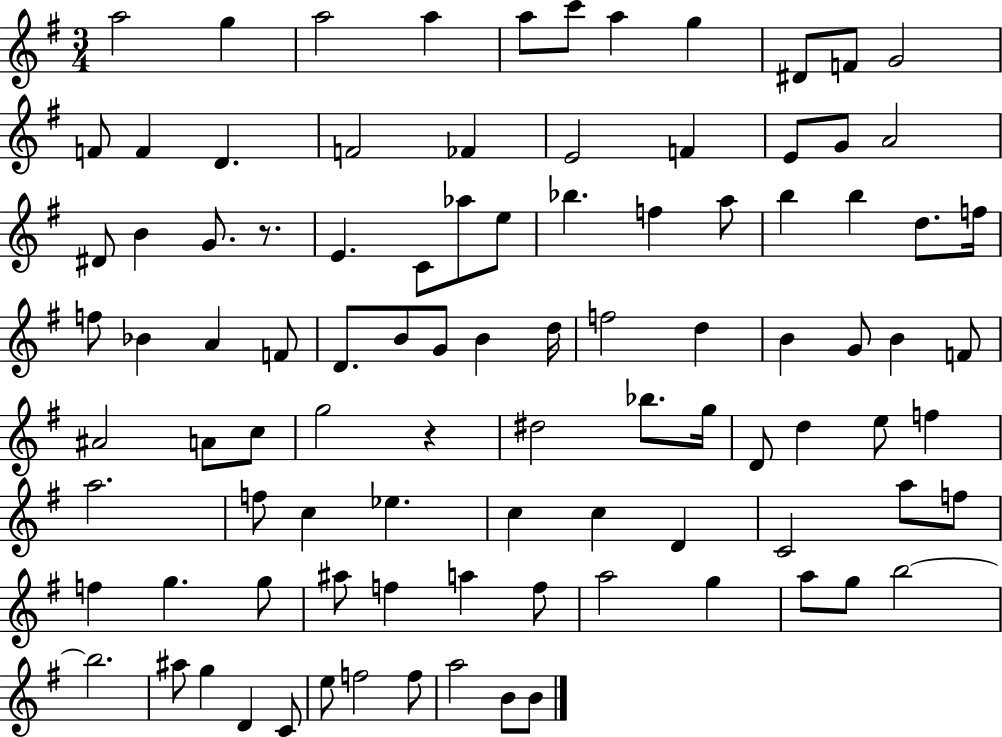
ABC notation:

X:1
T:
M:3/4
L:1/8
K:G
a4 g2 | a4 a2 | a c' a2 g2 | ^D =F G4 |
=F =F2 D3 | =F4 _F2 | E4 =F2 | E G A4 |
^D B2 G3/2 z3/2 | E3 C _a e | _b3 =f2 a | b2 b2 d3/2 =f/2 |
=f _B2 A2 =F | D3/2 B G B2 d/2 | =f4 d2 | B2 G B2 =F |
^A4 =A c | g4 z2 | ^d4 _b3/2 g/2 | D d2 e =f2 |
a6 | =f c2 _e3 | c2 c2 D2 | C4 a =f |
=f2 g3 g | ^a =f2 =a2 =f | a4 g2 | a g b4- |
b6 | ^a g2 D2 C | e =f4 =f | a4 B B |]